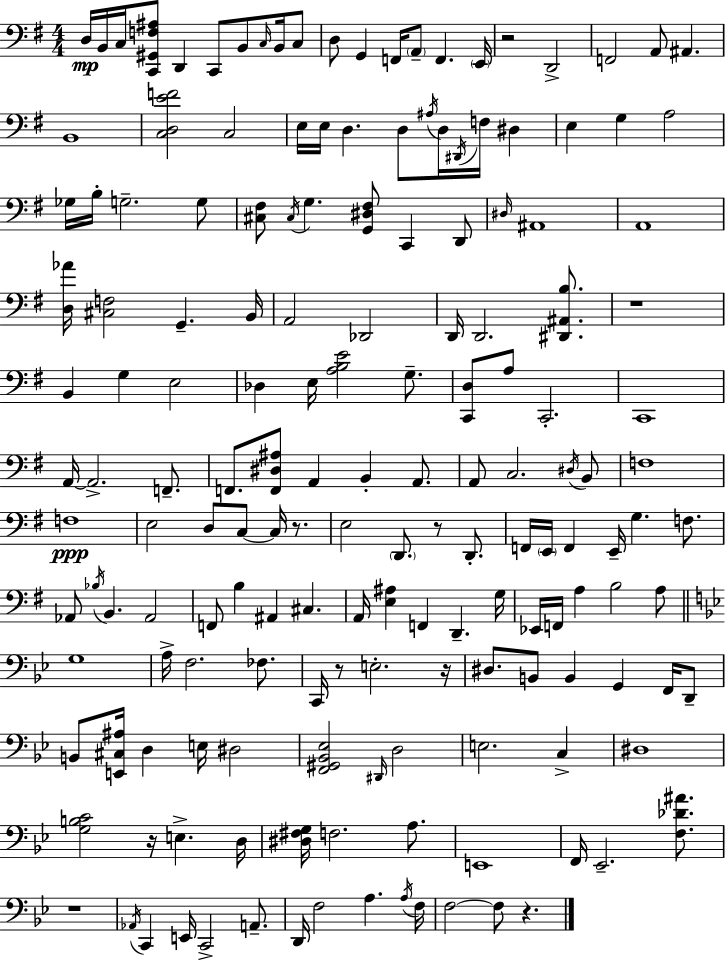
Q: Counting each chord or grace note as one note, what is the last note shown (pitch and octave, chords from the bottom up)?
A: F3